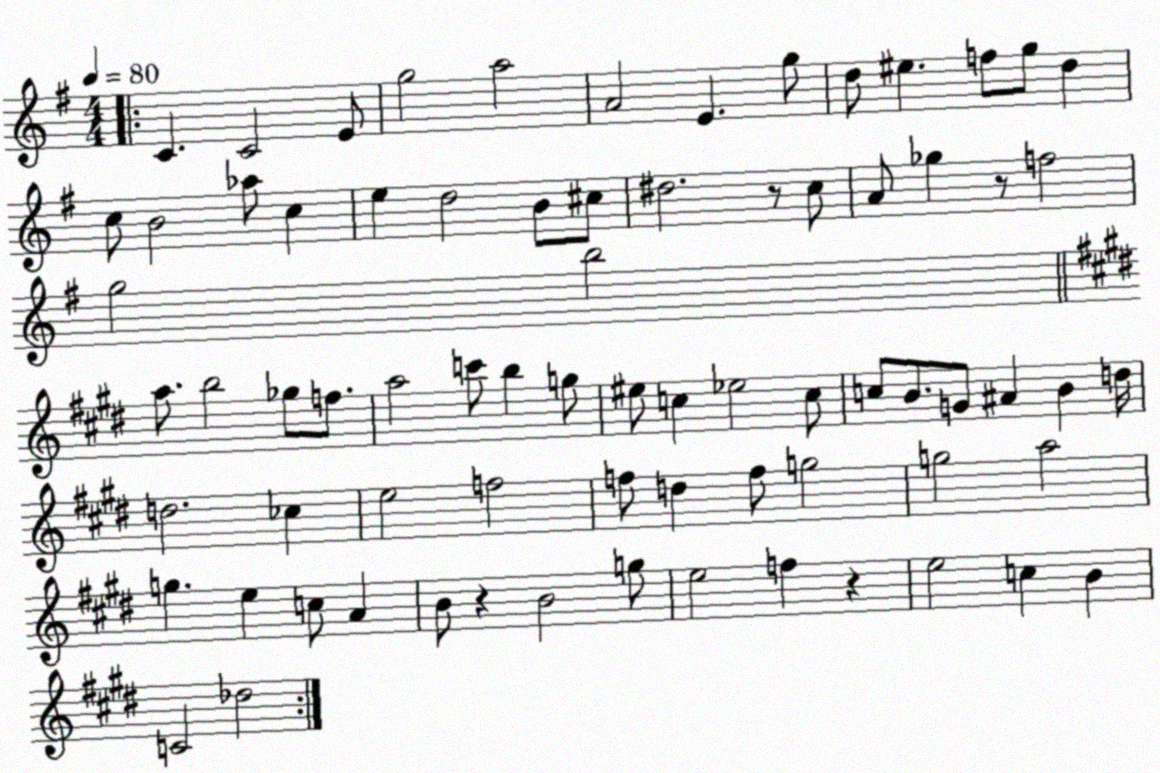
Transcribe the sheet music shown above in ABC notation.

X:1
T:
M:4/4
L:1/8
Q:1/4=80
K:G
|: C3 C4 E | g4 a4 | A4 E3 g | d ^e3 =f g d2 |
c B4 _a c2 | e2 d4 B ^c | ^d6 z c | A _g2 z =f4 |
g4 b4 ||
K:E
a3/2 b4 _g =f3/2 | a4 =c' b2 =g | ^e =c2 _e4 =c | =c B3/2 =G ^A2 B2 =d/2 |
=d6 _c2 | e4 =f4 | =f =d2 =f =g4 | =g4 a4 |
=g3 e2 =c A2 | B z2 B4 =g | e4 =f2 z2 | e4 =c2 B2 |
=C4 _d4 :|